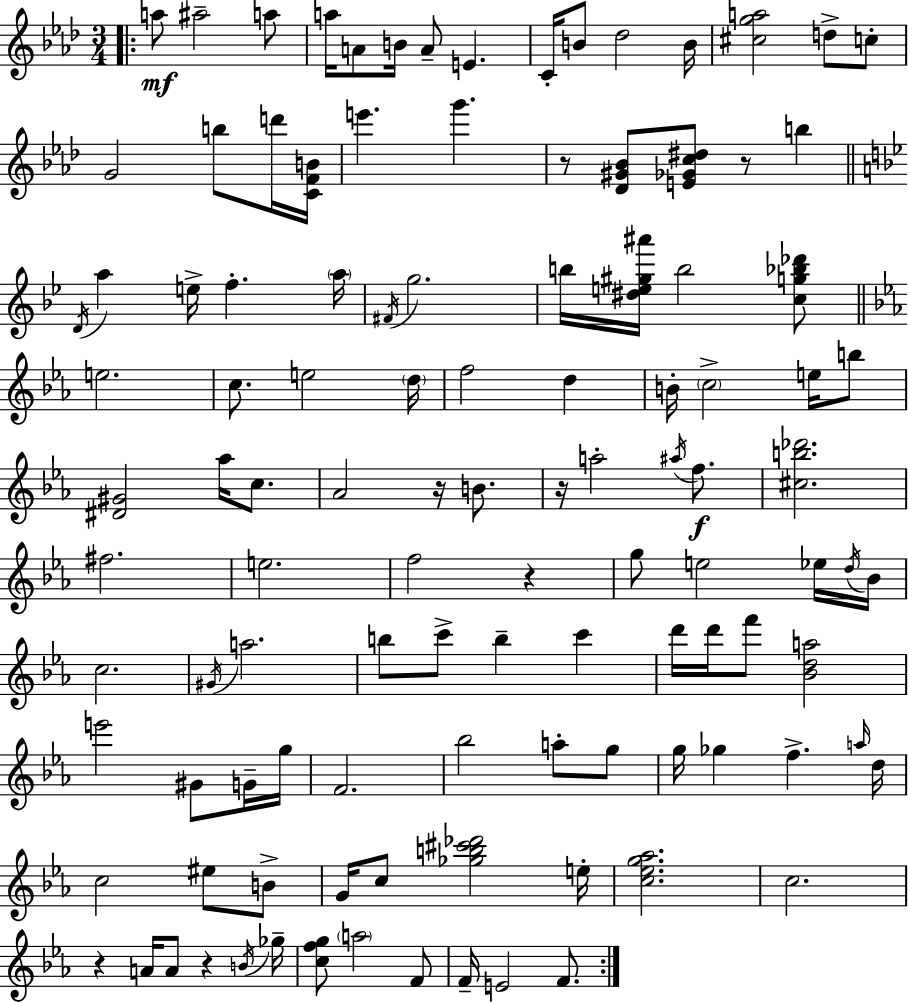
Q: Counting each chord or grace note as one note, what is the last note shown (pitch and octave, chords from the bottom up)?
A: F4